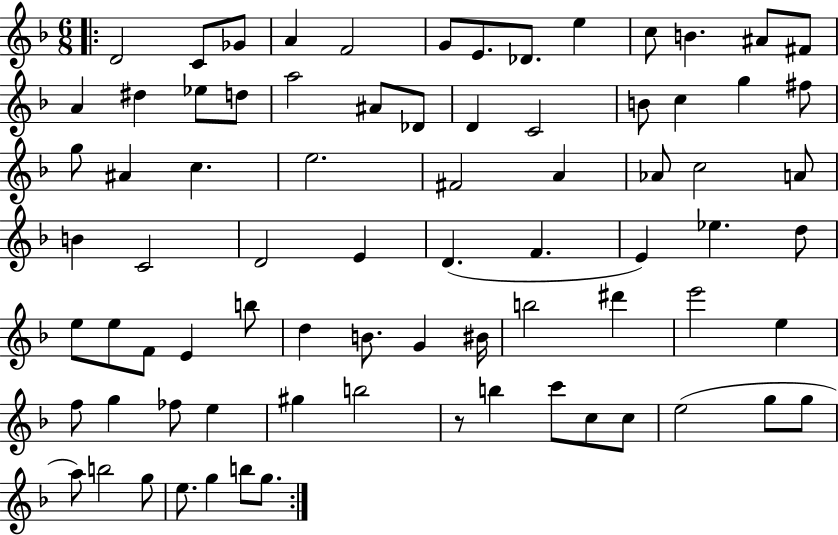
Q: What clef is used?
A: treble